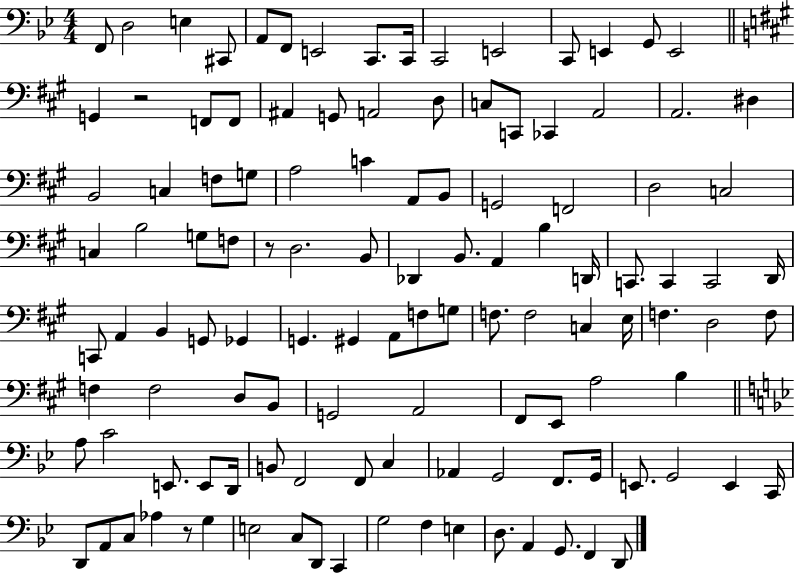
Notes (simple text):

F2/e D3/h E3/q C#2/e A2/e F2/e E2/h C2/e. C2/s C2/h E2/h C2/e E2/q G2/e E2/h G2/q R/h F2/e F2/e A#2/q G2/e A2/h D3/e C3/e C2/e Cb2/q A2/h A2/h. D#3/q B2/h C3/q F3/e G3/e A3/h C4/q A2/e B2/e G2/h F2/h D3/h C3/h C3/q B3/h G3/e F3/e R/e D3/h. B2/e Db2/q B2/e. A2/q B3/q D2/s C2/e. C2/q C2/h D2/s C2/e A2/q B2/q G2/e Gb2/q G2/q. G#2/q A2/e F3/e G3/e F3/e. F3/h C3/q E3/s F3/q. D3/h F3/e F3/q F3/h D3/e B2/e G2/h A2/h F#2/e E2/e A3/h B3/q A3/e C4/h E2/e. E2/e D2/s B2/e F2/h F2/e C3/q Ab2/q G2/h F2/e. G2/s E2/e. G2/h E2/q C2/s D2/e A2/e C3/e Ab3/q R/e G3/q E3/h C3/e D2/e C2/q G3/h F3/q E3/q D3/e. A2/q G2/e. F2/q D2/e